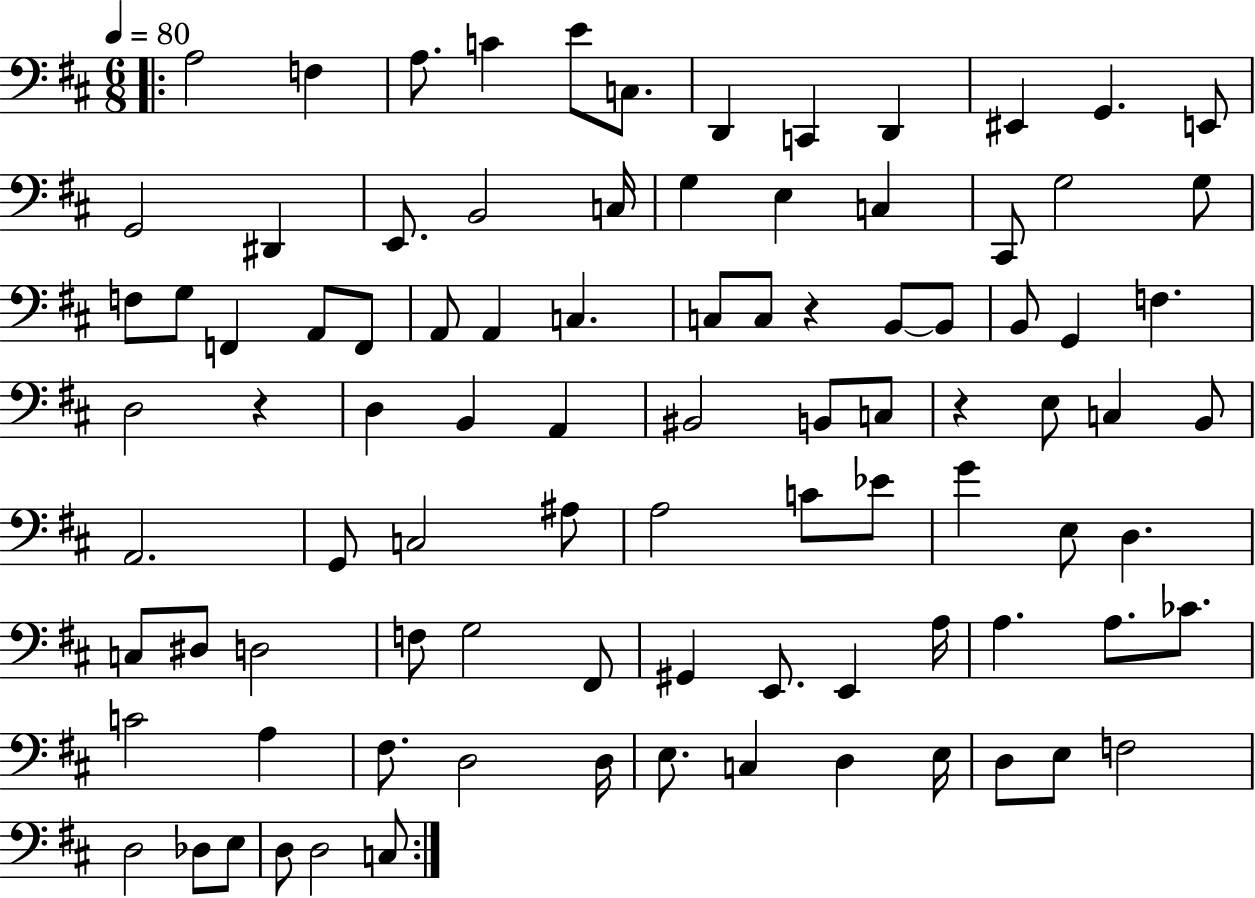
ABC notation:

X:1
T:
M:6/8
L:1/8
Q:1/4=80
K:D clef=bass
|: A,4 =F,2 | A,3/2 =C2 E =C,3/2 | D,,2 =C,,2 D,,2 | ^E,,2 G,,3 =E,, |
G,,4 ^D,,2 | E,,3/2 B,,4 =C,/2 | G,2 E,2 =C,2 | C,, G,4 G, |
=F, G, =F,,2 A,, =F,, | A,, A,,2 =C,3 | =C, =C, z2 B,,- B,, | B,, G,,2 =F,3 |
D,4 z2 | D,2 B,,2 A,,2 | ^B,,4 =B,, =C, | z2 E, =C,2 B,, |
A,,6 | G,, =C,4 ^A, | A,4 =C _E | G2 E, D,3 |
=C, ^D, =D,4 | =F, G,4 ^F,, | ^G,,2 E,,3/2 E,,2 A,/2 | A,3 A,3/2 _C3/2 |
=C4 A,2 | F,3/2 D,4 D,/2 | E,3/2 =C,2 D,2 E,/2 | D, E, =F,4 |
D,4 _D, E, | D, D,4 =C, :|